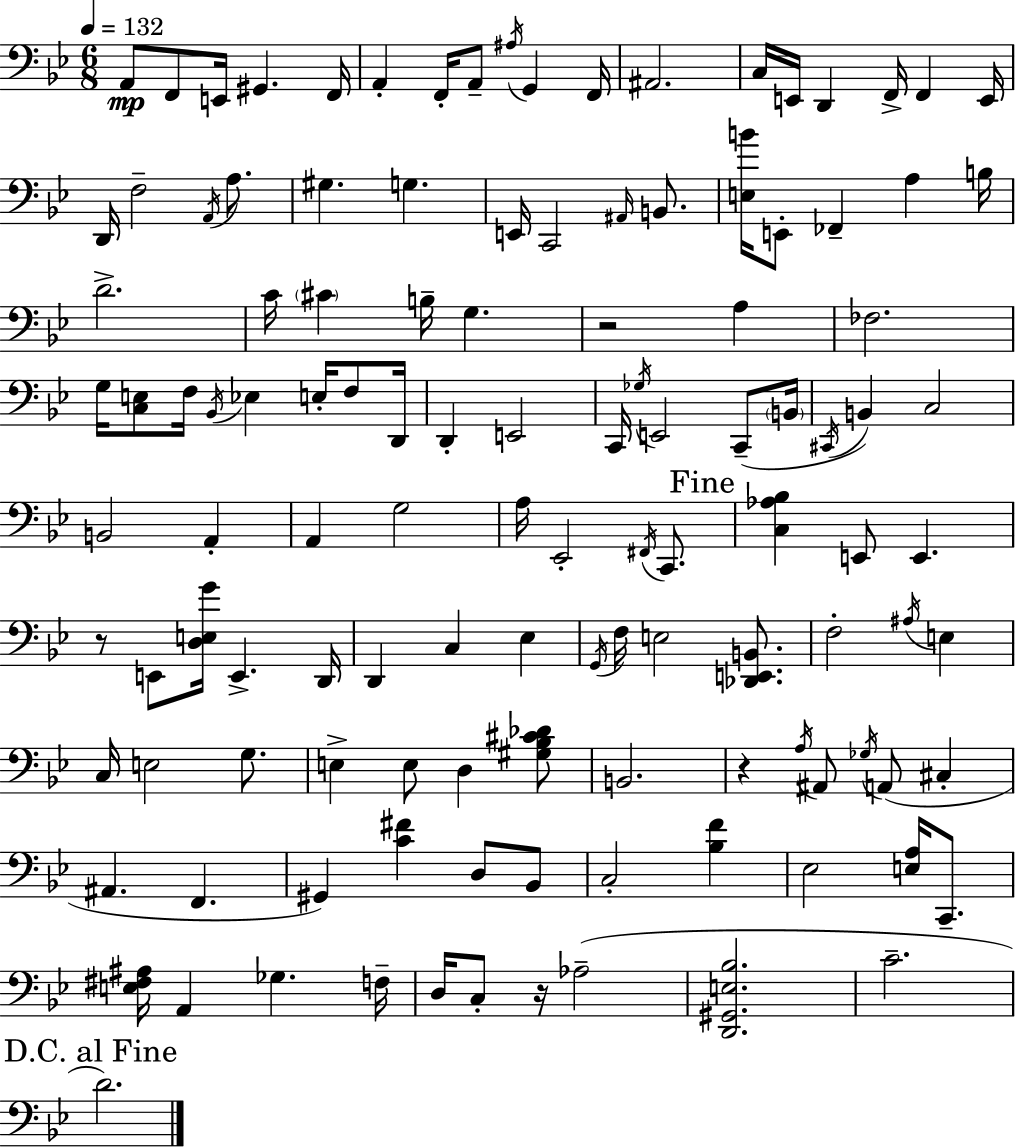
A2/e F2/e E2/s G#2/q. F2/s A2/q F2/s A2/e {A#3/s} G2/q F2/s A#2/h. C3/s E2/s D2/q F2/s F2/q E2/s D2/s F3/h {A2/s} A3/e. G#3/q. G3/q. E2/s C2/h {A#2/s} B2/e. [E3,B4]/s E2/e Fb2/q A3/q B3/s D4/h. C4/s C#4/q B3/s G3/q. R/h A3/q Fb3/h. G3/s [C3,E3]/e F3/s {Bb2/s} Eb3/q E3/s F3/e D2/s D2/q E2/h C2/s {Gb3/s} E2/h C2/e B2/s {C#2/s} B2/q C3/h B2/h A2/q A2/q G3/h A3/s Eb2/h {F#2/s} C2/e. [C3,Ab3,Bb3]/q E2/e E2/q. R/e E2/e [D3,E3,G4]/s E2/q. D2/s D2/q C3/q Eb3/q {G2/s} F3/s E3/h [Db2,E2,B2]/e. F3/h {A#3/s} E3/q C3/s E3/h G3/e. E3/q E3/e D3/q [G#3,Bb3,C#4,Db4]/e B2/h. R/q {A3/s} A#2/e {Gb3/s} A2/e C#3/q A#2/q. F2/q. G#2/q [C4,F#4]/q D3/e Bb2/e C3/h [Bb3,F4]/q Eb3/h [E3,A3]/s C2/e. [E3,F#3,A#3]/s A2/q Gb3/q. F3/s D3/s C3/e R/s Ab3/h [D2,G#2,E3,Bb3]/h. C4/h. D4/h.